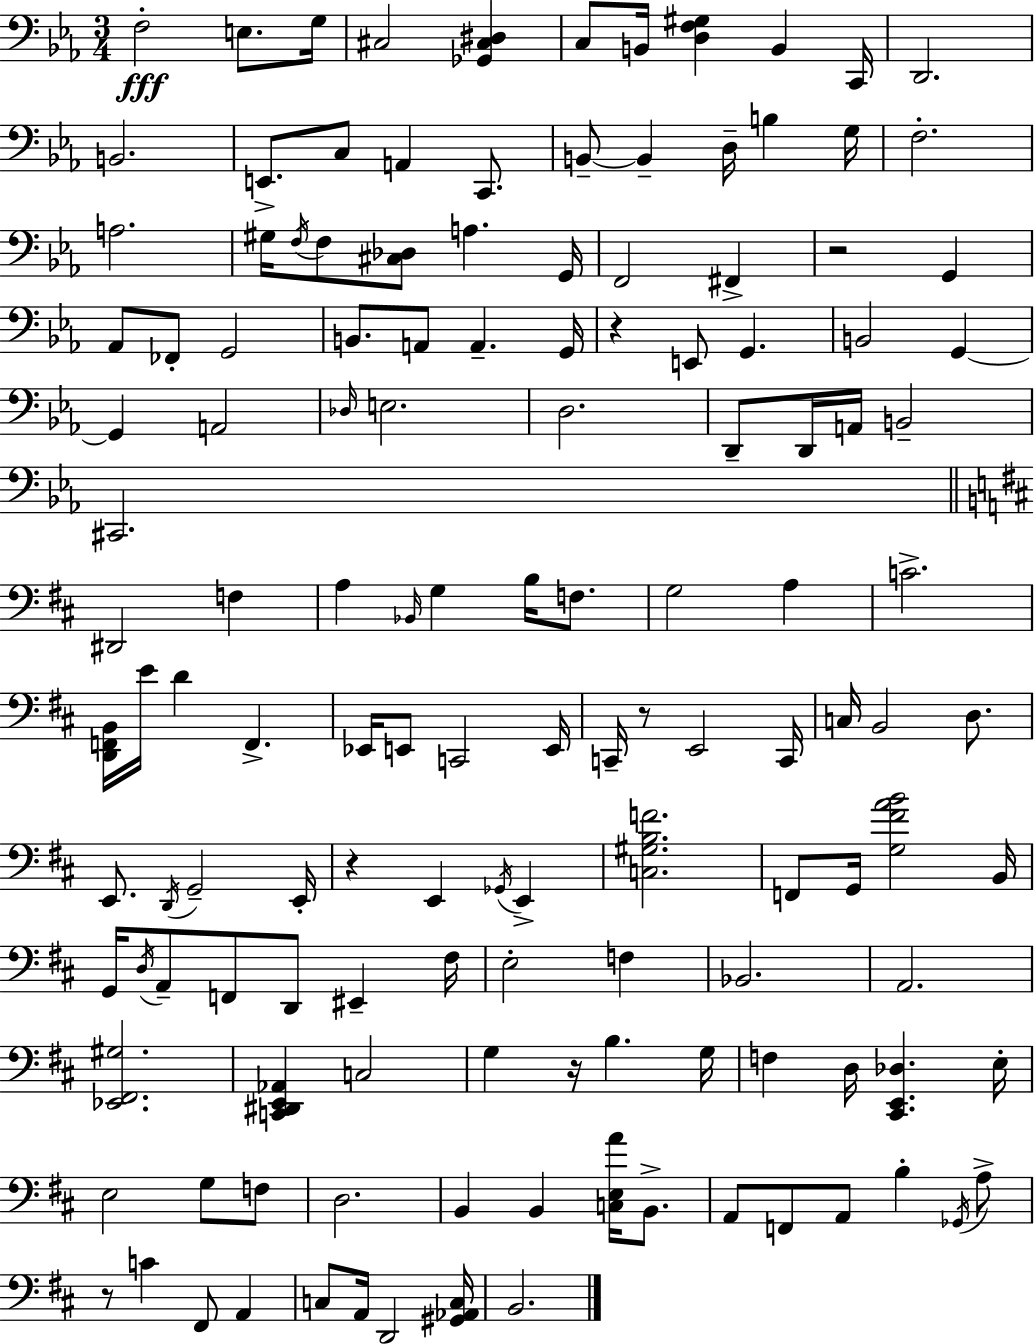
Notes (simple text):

F3/h E3/e. G3/s C#3/h [Gb2,C#3,D#3]/q C3/e B2/s [D3,F3,G#3]/q B2/q C2/s D2/h. B2/h. E2/e. C3/e A2/q C2/e. B2/e B2/q D3/s B3/q G3/s F3/h. A3/h. G#3/s {F3/s} F3/e [C#3,Db3]/e A3/q. G2/s F2/h F#2/q R/h G2/q Ab2/e Fb2/e G2/h B2/e. A2/e A2/q. G2/s R/q E2/e G2/q. B2/h G2/q G2/q A2/h {Db3/s} E3/h. D3/h. D2/e D2/s A2/s B2/h C#2/h. D#2/h F3/q A3/q {Bb2/s} G3/q B3/s F3/e. G3/h A3/q C4/h. [D2,F2,B2]/s E4/s D4/q F2/q. Eb2/s E2/e C2/h E2/s C2/s R/e E2/h C2/s C3/s B2/h D3/e. E2/e. {D2/s} G2/h E2/s R/q E2/q {Gb2/s} E2/q [C3,G#3,B3,F4]/h. F2/e G2/s [G3,F#4,A4,B4]/h B2/s G2/s {D3/s} A2/e F2/e D2/e E#2/q F#3/s E3/h F3/q Bb2/h. A2/h. [Eb2,F#2,G#3]/h. [C2,D#2,E2,Ab2]/q C3/h G3/q R/s B3/q. G3/s F3/q D3/s [C#2,E2,Db3]/q. E3/s E3/h G3/e F3/e D3/h. B2/q B2/q [C3,E3,A4]/s B2/e. A2/e F2/e A2/e B3/q {Gb2/s} A3/e R/e C4/q F#2/e A2/q C3/e A2/s D2/h [G#2,Ab2,C3]/s B2/h.